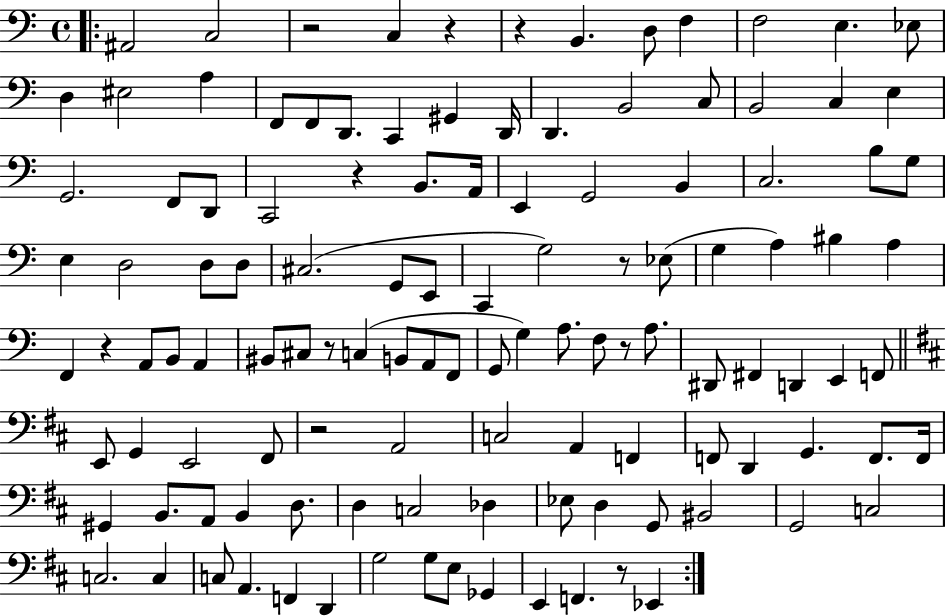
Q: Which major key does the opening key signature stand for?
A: C major